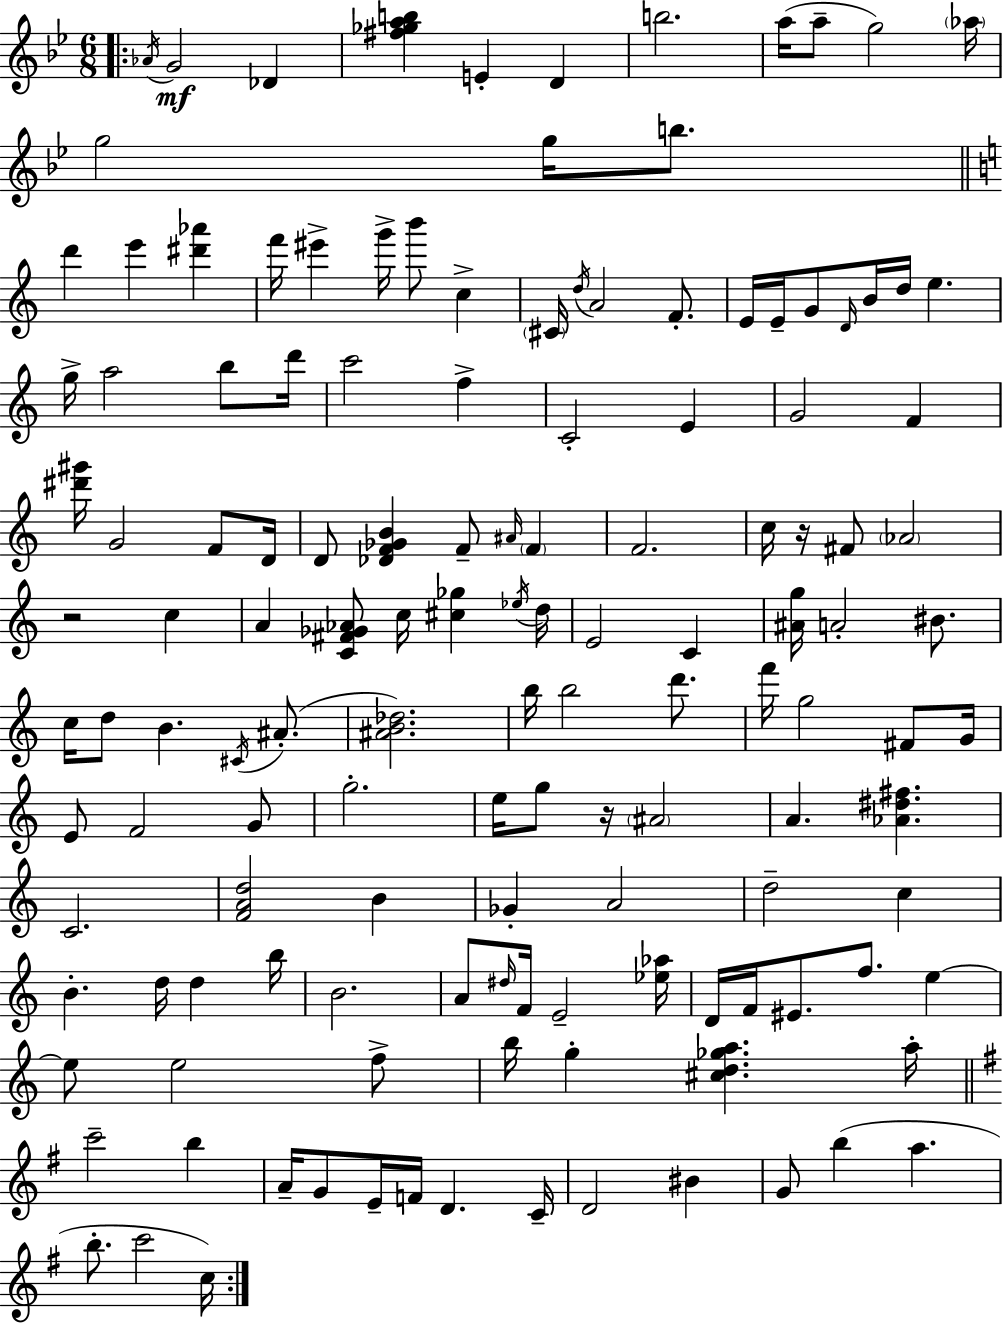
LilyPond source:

{
  \clef treble
  \numericTimeSignature
  \time 6/8
  \key bes \major
  \repeat volta 2 { \bar ".|:" \acciaccatura { aes'16 }\mf g'2 des'4 | <fis'' ges'' a'' b''>4 e'4-. d'4 | b''2. | a''16( a''8-- g''2) \parenthesize aes''16 | \break g''2 g''16 b''8. | \bar "||" \break \key c \major d'''4 e'''4 <dis''' aes'''>4 | f'''16 eis'''4-> g'''16-> b'''8 c''4-> | \parenthesize cis'16 \acciaccatura { d''16 } a'2 f'8.-. | e'16 e'16-- g'8 \grace { d'16 } b'16 d''16 e''4. | \break g''16-> a''2 b''8 d'''16 | c'''2 f''4-> | c'2-. e'4 | g'2 f'4 | \break <dis''' gis'''>16 g'2 f'8 d'16 | d'8 <des' f' ges' b'>4 f'8-- \grace { ais'16 } \parenthesize f'4 | f'2. | c''16 r16 fis'8 \parenthesize aes'2 | \break r2 c''4 | a'4 <c' fis' ges' aes'>8 c''16 <cis'' ges''>4 \acciaccatura { ees''16 } d''16 | e'2 c'4 | <ais' g''>16 a'2-. bis'8. | \break c''16 d''8 b'4. \acciaccatura { cis'16 }( ais'8.-. | <ais' b' des''>2.) | b''16 b''2 d'''8. | f'''16 g''2 fis'8 g'16 | \break e'8 f'2 g'8 | g''2.-. | e''16 g''8 r16 \parenthesize ais'2 | a'4. <aes' dis'' fis''>4. | \break c'2. | <f' a' d''>2 b'4 | ges'4-. a'2 | d''2-- c''4 | \break b'4.-. d''16 d''4 b''16 | b'2. | a'8 \grace { dis''16 } f'16 e'2-- <ees'' aes''>16 | d'16 f'16 eis'8. f''8. e''4~ | \break e''8 e''2 f''8-> | b''16 g''4-. <cis'' d'' ges'' a''>4. a''16-. | \bar "||" \break \key g \major c'''2-- b''4 | a'16-- g'8 e'16-- f'16 d'4. c'16-- | d'2 bis'4 | g'8 b''4( a''4. | \break b''8.-. c'''2 c''16) | }
}